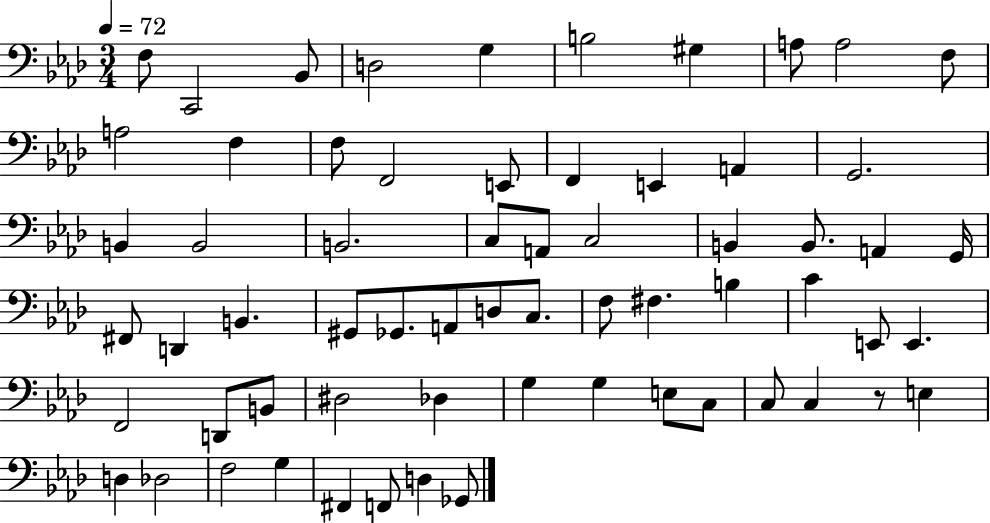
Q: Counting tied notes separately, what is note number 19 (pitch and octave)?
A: G2